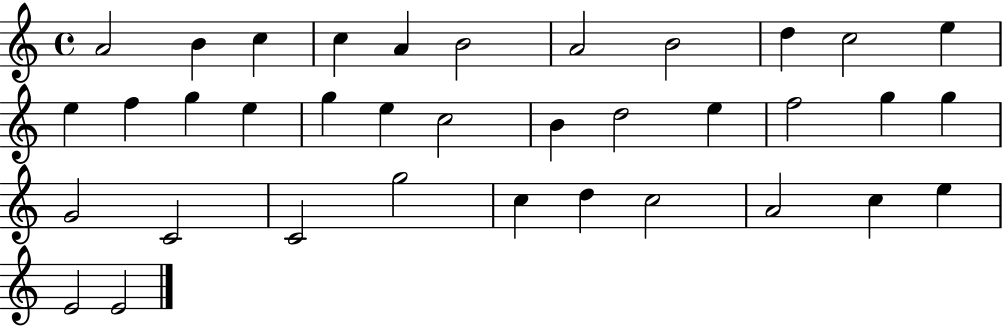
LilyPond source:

{
  \clef treble
  \time 4/4
  \defaultTimeSignature
  \key c \major
  a'2 b'4 c''4 | c''4 a'4 b'2 | a'2 b'2 | d''4 c''2 e''4 | \break e''4 f''4 g''4 e''4 | g''4 e''4 c''2 | b'4 d''2 e''4 | f''2 g''4 g''4 | \break g'2 c'2 | c'2 g''2 | c''4 d''4 c''2 | a'2 c''4 e''4 | \break e'2 e'2 | \bar "|."
}